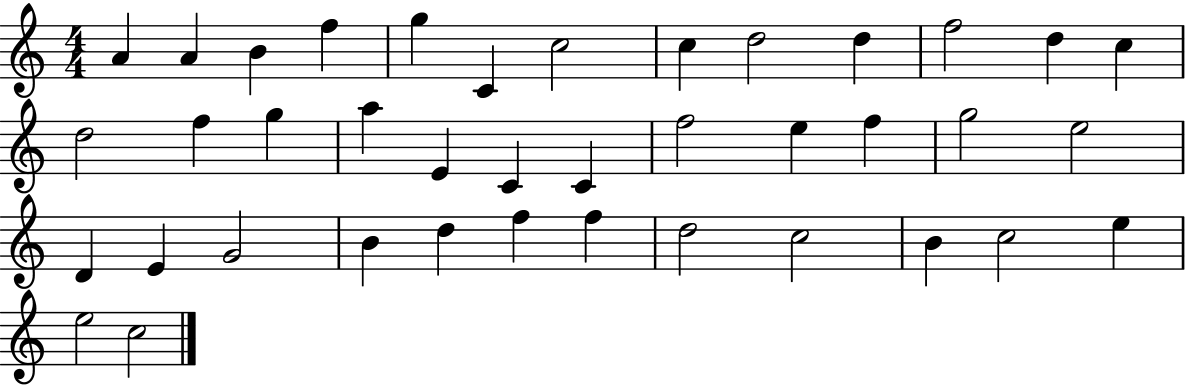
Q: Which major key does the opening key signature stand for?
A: C major